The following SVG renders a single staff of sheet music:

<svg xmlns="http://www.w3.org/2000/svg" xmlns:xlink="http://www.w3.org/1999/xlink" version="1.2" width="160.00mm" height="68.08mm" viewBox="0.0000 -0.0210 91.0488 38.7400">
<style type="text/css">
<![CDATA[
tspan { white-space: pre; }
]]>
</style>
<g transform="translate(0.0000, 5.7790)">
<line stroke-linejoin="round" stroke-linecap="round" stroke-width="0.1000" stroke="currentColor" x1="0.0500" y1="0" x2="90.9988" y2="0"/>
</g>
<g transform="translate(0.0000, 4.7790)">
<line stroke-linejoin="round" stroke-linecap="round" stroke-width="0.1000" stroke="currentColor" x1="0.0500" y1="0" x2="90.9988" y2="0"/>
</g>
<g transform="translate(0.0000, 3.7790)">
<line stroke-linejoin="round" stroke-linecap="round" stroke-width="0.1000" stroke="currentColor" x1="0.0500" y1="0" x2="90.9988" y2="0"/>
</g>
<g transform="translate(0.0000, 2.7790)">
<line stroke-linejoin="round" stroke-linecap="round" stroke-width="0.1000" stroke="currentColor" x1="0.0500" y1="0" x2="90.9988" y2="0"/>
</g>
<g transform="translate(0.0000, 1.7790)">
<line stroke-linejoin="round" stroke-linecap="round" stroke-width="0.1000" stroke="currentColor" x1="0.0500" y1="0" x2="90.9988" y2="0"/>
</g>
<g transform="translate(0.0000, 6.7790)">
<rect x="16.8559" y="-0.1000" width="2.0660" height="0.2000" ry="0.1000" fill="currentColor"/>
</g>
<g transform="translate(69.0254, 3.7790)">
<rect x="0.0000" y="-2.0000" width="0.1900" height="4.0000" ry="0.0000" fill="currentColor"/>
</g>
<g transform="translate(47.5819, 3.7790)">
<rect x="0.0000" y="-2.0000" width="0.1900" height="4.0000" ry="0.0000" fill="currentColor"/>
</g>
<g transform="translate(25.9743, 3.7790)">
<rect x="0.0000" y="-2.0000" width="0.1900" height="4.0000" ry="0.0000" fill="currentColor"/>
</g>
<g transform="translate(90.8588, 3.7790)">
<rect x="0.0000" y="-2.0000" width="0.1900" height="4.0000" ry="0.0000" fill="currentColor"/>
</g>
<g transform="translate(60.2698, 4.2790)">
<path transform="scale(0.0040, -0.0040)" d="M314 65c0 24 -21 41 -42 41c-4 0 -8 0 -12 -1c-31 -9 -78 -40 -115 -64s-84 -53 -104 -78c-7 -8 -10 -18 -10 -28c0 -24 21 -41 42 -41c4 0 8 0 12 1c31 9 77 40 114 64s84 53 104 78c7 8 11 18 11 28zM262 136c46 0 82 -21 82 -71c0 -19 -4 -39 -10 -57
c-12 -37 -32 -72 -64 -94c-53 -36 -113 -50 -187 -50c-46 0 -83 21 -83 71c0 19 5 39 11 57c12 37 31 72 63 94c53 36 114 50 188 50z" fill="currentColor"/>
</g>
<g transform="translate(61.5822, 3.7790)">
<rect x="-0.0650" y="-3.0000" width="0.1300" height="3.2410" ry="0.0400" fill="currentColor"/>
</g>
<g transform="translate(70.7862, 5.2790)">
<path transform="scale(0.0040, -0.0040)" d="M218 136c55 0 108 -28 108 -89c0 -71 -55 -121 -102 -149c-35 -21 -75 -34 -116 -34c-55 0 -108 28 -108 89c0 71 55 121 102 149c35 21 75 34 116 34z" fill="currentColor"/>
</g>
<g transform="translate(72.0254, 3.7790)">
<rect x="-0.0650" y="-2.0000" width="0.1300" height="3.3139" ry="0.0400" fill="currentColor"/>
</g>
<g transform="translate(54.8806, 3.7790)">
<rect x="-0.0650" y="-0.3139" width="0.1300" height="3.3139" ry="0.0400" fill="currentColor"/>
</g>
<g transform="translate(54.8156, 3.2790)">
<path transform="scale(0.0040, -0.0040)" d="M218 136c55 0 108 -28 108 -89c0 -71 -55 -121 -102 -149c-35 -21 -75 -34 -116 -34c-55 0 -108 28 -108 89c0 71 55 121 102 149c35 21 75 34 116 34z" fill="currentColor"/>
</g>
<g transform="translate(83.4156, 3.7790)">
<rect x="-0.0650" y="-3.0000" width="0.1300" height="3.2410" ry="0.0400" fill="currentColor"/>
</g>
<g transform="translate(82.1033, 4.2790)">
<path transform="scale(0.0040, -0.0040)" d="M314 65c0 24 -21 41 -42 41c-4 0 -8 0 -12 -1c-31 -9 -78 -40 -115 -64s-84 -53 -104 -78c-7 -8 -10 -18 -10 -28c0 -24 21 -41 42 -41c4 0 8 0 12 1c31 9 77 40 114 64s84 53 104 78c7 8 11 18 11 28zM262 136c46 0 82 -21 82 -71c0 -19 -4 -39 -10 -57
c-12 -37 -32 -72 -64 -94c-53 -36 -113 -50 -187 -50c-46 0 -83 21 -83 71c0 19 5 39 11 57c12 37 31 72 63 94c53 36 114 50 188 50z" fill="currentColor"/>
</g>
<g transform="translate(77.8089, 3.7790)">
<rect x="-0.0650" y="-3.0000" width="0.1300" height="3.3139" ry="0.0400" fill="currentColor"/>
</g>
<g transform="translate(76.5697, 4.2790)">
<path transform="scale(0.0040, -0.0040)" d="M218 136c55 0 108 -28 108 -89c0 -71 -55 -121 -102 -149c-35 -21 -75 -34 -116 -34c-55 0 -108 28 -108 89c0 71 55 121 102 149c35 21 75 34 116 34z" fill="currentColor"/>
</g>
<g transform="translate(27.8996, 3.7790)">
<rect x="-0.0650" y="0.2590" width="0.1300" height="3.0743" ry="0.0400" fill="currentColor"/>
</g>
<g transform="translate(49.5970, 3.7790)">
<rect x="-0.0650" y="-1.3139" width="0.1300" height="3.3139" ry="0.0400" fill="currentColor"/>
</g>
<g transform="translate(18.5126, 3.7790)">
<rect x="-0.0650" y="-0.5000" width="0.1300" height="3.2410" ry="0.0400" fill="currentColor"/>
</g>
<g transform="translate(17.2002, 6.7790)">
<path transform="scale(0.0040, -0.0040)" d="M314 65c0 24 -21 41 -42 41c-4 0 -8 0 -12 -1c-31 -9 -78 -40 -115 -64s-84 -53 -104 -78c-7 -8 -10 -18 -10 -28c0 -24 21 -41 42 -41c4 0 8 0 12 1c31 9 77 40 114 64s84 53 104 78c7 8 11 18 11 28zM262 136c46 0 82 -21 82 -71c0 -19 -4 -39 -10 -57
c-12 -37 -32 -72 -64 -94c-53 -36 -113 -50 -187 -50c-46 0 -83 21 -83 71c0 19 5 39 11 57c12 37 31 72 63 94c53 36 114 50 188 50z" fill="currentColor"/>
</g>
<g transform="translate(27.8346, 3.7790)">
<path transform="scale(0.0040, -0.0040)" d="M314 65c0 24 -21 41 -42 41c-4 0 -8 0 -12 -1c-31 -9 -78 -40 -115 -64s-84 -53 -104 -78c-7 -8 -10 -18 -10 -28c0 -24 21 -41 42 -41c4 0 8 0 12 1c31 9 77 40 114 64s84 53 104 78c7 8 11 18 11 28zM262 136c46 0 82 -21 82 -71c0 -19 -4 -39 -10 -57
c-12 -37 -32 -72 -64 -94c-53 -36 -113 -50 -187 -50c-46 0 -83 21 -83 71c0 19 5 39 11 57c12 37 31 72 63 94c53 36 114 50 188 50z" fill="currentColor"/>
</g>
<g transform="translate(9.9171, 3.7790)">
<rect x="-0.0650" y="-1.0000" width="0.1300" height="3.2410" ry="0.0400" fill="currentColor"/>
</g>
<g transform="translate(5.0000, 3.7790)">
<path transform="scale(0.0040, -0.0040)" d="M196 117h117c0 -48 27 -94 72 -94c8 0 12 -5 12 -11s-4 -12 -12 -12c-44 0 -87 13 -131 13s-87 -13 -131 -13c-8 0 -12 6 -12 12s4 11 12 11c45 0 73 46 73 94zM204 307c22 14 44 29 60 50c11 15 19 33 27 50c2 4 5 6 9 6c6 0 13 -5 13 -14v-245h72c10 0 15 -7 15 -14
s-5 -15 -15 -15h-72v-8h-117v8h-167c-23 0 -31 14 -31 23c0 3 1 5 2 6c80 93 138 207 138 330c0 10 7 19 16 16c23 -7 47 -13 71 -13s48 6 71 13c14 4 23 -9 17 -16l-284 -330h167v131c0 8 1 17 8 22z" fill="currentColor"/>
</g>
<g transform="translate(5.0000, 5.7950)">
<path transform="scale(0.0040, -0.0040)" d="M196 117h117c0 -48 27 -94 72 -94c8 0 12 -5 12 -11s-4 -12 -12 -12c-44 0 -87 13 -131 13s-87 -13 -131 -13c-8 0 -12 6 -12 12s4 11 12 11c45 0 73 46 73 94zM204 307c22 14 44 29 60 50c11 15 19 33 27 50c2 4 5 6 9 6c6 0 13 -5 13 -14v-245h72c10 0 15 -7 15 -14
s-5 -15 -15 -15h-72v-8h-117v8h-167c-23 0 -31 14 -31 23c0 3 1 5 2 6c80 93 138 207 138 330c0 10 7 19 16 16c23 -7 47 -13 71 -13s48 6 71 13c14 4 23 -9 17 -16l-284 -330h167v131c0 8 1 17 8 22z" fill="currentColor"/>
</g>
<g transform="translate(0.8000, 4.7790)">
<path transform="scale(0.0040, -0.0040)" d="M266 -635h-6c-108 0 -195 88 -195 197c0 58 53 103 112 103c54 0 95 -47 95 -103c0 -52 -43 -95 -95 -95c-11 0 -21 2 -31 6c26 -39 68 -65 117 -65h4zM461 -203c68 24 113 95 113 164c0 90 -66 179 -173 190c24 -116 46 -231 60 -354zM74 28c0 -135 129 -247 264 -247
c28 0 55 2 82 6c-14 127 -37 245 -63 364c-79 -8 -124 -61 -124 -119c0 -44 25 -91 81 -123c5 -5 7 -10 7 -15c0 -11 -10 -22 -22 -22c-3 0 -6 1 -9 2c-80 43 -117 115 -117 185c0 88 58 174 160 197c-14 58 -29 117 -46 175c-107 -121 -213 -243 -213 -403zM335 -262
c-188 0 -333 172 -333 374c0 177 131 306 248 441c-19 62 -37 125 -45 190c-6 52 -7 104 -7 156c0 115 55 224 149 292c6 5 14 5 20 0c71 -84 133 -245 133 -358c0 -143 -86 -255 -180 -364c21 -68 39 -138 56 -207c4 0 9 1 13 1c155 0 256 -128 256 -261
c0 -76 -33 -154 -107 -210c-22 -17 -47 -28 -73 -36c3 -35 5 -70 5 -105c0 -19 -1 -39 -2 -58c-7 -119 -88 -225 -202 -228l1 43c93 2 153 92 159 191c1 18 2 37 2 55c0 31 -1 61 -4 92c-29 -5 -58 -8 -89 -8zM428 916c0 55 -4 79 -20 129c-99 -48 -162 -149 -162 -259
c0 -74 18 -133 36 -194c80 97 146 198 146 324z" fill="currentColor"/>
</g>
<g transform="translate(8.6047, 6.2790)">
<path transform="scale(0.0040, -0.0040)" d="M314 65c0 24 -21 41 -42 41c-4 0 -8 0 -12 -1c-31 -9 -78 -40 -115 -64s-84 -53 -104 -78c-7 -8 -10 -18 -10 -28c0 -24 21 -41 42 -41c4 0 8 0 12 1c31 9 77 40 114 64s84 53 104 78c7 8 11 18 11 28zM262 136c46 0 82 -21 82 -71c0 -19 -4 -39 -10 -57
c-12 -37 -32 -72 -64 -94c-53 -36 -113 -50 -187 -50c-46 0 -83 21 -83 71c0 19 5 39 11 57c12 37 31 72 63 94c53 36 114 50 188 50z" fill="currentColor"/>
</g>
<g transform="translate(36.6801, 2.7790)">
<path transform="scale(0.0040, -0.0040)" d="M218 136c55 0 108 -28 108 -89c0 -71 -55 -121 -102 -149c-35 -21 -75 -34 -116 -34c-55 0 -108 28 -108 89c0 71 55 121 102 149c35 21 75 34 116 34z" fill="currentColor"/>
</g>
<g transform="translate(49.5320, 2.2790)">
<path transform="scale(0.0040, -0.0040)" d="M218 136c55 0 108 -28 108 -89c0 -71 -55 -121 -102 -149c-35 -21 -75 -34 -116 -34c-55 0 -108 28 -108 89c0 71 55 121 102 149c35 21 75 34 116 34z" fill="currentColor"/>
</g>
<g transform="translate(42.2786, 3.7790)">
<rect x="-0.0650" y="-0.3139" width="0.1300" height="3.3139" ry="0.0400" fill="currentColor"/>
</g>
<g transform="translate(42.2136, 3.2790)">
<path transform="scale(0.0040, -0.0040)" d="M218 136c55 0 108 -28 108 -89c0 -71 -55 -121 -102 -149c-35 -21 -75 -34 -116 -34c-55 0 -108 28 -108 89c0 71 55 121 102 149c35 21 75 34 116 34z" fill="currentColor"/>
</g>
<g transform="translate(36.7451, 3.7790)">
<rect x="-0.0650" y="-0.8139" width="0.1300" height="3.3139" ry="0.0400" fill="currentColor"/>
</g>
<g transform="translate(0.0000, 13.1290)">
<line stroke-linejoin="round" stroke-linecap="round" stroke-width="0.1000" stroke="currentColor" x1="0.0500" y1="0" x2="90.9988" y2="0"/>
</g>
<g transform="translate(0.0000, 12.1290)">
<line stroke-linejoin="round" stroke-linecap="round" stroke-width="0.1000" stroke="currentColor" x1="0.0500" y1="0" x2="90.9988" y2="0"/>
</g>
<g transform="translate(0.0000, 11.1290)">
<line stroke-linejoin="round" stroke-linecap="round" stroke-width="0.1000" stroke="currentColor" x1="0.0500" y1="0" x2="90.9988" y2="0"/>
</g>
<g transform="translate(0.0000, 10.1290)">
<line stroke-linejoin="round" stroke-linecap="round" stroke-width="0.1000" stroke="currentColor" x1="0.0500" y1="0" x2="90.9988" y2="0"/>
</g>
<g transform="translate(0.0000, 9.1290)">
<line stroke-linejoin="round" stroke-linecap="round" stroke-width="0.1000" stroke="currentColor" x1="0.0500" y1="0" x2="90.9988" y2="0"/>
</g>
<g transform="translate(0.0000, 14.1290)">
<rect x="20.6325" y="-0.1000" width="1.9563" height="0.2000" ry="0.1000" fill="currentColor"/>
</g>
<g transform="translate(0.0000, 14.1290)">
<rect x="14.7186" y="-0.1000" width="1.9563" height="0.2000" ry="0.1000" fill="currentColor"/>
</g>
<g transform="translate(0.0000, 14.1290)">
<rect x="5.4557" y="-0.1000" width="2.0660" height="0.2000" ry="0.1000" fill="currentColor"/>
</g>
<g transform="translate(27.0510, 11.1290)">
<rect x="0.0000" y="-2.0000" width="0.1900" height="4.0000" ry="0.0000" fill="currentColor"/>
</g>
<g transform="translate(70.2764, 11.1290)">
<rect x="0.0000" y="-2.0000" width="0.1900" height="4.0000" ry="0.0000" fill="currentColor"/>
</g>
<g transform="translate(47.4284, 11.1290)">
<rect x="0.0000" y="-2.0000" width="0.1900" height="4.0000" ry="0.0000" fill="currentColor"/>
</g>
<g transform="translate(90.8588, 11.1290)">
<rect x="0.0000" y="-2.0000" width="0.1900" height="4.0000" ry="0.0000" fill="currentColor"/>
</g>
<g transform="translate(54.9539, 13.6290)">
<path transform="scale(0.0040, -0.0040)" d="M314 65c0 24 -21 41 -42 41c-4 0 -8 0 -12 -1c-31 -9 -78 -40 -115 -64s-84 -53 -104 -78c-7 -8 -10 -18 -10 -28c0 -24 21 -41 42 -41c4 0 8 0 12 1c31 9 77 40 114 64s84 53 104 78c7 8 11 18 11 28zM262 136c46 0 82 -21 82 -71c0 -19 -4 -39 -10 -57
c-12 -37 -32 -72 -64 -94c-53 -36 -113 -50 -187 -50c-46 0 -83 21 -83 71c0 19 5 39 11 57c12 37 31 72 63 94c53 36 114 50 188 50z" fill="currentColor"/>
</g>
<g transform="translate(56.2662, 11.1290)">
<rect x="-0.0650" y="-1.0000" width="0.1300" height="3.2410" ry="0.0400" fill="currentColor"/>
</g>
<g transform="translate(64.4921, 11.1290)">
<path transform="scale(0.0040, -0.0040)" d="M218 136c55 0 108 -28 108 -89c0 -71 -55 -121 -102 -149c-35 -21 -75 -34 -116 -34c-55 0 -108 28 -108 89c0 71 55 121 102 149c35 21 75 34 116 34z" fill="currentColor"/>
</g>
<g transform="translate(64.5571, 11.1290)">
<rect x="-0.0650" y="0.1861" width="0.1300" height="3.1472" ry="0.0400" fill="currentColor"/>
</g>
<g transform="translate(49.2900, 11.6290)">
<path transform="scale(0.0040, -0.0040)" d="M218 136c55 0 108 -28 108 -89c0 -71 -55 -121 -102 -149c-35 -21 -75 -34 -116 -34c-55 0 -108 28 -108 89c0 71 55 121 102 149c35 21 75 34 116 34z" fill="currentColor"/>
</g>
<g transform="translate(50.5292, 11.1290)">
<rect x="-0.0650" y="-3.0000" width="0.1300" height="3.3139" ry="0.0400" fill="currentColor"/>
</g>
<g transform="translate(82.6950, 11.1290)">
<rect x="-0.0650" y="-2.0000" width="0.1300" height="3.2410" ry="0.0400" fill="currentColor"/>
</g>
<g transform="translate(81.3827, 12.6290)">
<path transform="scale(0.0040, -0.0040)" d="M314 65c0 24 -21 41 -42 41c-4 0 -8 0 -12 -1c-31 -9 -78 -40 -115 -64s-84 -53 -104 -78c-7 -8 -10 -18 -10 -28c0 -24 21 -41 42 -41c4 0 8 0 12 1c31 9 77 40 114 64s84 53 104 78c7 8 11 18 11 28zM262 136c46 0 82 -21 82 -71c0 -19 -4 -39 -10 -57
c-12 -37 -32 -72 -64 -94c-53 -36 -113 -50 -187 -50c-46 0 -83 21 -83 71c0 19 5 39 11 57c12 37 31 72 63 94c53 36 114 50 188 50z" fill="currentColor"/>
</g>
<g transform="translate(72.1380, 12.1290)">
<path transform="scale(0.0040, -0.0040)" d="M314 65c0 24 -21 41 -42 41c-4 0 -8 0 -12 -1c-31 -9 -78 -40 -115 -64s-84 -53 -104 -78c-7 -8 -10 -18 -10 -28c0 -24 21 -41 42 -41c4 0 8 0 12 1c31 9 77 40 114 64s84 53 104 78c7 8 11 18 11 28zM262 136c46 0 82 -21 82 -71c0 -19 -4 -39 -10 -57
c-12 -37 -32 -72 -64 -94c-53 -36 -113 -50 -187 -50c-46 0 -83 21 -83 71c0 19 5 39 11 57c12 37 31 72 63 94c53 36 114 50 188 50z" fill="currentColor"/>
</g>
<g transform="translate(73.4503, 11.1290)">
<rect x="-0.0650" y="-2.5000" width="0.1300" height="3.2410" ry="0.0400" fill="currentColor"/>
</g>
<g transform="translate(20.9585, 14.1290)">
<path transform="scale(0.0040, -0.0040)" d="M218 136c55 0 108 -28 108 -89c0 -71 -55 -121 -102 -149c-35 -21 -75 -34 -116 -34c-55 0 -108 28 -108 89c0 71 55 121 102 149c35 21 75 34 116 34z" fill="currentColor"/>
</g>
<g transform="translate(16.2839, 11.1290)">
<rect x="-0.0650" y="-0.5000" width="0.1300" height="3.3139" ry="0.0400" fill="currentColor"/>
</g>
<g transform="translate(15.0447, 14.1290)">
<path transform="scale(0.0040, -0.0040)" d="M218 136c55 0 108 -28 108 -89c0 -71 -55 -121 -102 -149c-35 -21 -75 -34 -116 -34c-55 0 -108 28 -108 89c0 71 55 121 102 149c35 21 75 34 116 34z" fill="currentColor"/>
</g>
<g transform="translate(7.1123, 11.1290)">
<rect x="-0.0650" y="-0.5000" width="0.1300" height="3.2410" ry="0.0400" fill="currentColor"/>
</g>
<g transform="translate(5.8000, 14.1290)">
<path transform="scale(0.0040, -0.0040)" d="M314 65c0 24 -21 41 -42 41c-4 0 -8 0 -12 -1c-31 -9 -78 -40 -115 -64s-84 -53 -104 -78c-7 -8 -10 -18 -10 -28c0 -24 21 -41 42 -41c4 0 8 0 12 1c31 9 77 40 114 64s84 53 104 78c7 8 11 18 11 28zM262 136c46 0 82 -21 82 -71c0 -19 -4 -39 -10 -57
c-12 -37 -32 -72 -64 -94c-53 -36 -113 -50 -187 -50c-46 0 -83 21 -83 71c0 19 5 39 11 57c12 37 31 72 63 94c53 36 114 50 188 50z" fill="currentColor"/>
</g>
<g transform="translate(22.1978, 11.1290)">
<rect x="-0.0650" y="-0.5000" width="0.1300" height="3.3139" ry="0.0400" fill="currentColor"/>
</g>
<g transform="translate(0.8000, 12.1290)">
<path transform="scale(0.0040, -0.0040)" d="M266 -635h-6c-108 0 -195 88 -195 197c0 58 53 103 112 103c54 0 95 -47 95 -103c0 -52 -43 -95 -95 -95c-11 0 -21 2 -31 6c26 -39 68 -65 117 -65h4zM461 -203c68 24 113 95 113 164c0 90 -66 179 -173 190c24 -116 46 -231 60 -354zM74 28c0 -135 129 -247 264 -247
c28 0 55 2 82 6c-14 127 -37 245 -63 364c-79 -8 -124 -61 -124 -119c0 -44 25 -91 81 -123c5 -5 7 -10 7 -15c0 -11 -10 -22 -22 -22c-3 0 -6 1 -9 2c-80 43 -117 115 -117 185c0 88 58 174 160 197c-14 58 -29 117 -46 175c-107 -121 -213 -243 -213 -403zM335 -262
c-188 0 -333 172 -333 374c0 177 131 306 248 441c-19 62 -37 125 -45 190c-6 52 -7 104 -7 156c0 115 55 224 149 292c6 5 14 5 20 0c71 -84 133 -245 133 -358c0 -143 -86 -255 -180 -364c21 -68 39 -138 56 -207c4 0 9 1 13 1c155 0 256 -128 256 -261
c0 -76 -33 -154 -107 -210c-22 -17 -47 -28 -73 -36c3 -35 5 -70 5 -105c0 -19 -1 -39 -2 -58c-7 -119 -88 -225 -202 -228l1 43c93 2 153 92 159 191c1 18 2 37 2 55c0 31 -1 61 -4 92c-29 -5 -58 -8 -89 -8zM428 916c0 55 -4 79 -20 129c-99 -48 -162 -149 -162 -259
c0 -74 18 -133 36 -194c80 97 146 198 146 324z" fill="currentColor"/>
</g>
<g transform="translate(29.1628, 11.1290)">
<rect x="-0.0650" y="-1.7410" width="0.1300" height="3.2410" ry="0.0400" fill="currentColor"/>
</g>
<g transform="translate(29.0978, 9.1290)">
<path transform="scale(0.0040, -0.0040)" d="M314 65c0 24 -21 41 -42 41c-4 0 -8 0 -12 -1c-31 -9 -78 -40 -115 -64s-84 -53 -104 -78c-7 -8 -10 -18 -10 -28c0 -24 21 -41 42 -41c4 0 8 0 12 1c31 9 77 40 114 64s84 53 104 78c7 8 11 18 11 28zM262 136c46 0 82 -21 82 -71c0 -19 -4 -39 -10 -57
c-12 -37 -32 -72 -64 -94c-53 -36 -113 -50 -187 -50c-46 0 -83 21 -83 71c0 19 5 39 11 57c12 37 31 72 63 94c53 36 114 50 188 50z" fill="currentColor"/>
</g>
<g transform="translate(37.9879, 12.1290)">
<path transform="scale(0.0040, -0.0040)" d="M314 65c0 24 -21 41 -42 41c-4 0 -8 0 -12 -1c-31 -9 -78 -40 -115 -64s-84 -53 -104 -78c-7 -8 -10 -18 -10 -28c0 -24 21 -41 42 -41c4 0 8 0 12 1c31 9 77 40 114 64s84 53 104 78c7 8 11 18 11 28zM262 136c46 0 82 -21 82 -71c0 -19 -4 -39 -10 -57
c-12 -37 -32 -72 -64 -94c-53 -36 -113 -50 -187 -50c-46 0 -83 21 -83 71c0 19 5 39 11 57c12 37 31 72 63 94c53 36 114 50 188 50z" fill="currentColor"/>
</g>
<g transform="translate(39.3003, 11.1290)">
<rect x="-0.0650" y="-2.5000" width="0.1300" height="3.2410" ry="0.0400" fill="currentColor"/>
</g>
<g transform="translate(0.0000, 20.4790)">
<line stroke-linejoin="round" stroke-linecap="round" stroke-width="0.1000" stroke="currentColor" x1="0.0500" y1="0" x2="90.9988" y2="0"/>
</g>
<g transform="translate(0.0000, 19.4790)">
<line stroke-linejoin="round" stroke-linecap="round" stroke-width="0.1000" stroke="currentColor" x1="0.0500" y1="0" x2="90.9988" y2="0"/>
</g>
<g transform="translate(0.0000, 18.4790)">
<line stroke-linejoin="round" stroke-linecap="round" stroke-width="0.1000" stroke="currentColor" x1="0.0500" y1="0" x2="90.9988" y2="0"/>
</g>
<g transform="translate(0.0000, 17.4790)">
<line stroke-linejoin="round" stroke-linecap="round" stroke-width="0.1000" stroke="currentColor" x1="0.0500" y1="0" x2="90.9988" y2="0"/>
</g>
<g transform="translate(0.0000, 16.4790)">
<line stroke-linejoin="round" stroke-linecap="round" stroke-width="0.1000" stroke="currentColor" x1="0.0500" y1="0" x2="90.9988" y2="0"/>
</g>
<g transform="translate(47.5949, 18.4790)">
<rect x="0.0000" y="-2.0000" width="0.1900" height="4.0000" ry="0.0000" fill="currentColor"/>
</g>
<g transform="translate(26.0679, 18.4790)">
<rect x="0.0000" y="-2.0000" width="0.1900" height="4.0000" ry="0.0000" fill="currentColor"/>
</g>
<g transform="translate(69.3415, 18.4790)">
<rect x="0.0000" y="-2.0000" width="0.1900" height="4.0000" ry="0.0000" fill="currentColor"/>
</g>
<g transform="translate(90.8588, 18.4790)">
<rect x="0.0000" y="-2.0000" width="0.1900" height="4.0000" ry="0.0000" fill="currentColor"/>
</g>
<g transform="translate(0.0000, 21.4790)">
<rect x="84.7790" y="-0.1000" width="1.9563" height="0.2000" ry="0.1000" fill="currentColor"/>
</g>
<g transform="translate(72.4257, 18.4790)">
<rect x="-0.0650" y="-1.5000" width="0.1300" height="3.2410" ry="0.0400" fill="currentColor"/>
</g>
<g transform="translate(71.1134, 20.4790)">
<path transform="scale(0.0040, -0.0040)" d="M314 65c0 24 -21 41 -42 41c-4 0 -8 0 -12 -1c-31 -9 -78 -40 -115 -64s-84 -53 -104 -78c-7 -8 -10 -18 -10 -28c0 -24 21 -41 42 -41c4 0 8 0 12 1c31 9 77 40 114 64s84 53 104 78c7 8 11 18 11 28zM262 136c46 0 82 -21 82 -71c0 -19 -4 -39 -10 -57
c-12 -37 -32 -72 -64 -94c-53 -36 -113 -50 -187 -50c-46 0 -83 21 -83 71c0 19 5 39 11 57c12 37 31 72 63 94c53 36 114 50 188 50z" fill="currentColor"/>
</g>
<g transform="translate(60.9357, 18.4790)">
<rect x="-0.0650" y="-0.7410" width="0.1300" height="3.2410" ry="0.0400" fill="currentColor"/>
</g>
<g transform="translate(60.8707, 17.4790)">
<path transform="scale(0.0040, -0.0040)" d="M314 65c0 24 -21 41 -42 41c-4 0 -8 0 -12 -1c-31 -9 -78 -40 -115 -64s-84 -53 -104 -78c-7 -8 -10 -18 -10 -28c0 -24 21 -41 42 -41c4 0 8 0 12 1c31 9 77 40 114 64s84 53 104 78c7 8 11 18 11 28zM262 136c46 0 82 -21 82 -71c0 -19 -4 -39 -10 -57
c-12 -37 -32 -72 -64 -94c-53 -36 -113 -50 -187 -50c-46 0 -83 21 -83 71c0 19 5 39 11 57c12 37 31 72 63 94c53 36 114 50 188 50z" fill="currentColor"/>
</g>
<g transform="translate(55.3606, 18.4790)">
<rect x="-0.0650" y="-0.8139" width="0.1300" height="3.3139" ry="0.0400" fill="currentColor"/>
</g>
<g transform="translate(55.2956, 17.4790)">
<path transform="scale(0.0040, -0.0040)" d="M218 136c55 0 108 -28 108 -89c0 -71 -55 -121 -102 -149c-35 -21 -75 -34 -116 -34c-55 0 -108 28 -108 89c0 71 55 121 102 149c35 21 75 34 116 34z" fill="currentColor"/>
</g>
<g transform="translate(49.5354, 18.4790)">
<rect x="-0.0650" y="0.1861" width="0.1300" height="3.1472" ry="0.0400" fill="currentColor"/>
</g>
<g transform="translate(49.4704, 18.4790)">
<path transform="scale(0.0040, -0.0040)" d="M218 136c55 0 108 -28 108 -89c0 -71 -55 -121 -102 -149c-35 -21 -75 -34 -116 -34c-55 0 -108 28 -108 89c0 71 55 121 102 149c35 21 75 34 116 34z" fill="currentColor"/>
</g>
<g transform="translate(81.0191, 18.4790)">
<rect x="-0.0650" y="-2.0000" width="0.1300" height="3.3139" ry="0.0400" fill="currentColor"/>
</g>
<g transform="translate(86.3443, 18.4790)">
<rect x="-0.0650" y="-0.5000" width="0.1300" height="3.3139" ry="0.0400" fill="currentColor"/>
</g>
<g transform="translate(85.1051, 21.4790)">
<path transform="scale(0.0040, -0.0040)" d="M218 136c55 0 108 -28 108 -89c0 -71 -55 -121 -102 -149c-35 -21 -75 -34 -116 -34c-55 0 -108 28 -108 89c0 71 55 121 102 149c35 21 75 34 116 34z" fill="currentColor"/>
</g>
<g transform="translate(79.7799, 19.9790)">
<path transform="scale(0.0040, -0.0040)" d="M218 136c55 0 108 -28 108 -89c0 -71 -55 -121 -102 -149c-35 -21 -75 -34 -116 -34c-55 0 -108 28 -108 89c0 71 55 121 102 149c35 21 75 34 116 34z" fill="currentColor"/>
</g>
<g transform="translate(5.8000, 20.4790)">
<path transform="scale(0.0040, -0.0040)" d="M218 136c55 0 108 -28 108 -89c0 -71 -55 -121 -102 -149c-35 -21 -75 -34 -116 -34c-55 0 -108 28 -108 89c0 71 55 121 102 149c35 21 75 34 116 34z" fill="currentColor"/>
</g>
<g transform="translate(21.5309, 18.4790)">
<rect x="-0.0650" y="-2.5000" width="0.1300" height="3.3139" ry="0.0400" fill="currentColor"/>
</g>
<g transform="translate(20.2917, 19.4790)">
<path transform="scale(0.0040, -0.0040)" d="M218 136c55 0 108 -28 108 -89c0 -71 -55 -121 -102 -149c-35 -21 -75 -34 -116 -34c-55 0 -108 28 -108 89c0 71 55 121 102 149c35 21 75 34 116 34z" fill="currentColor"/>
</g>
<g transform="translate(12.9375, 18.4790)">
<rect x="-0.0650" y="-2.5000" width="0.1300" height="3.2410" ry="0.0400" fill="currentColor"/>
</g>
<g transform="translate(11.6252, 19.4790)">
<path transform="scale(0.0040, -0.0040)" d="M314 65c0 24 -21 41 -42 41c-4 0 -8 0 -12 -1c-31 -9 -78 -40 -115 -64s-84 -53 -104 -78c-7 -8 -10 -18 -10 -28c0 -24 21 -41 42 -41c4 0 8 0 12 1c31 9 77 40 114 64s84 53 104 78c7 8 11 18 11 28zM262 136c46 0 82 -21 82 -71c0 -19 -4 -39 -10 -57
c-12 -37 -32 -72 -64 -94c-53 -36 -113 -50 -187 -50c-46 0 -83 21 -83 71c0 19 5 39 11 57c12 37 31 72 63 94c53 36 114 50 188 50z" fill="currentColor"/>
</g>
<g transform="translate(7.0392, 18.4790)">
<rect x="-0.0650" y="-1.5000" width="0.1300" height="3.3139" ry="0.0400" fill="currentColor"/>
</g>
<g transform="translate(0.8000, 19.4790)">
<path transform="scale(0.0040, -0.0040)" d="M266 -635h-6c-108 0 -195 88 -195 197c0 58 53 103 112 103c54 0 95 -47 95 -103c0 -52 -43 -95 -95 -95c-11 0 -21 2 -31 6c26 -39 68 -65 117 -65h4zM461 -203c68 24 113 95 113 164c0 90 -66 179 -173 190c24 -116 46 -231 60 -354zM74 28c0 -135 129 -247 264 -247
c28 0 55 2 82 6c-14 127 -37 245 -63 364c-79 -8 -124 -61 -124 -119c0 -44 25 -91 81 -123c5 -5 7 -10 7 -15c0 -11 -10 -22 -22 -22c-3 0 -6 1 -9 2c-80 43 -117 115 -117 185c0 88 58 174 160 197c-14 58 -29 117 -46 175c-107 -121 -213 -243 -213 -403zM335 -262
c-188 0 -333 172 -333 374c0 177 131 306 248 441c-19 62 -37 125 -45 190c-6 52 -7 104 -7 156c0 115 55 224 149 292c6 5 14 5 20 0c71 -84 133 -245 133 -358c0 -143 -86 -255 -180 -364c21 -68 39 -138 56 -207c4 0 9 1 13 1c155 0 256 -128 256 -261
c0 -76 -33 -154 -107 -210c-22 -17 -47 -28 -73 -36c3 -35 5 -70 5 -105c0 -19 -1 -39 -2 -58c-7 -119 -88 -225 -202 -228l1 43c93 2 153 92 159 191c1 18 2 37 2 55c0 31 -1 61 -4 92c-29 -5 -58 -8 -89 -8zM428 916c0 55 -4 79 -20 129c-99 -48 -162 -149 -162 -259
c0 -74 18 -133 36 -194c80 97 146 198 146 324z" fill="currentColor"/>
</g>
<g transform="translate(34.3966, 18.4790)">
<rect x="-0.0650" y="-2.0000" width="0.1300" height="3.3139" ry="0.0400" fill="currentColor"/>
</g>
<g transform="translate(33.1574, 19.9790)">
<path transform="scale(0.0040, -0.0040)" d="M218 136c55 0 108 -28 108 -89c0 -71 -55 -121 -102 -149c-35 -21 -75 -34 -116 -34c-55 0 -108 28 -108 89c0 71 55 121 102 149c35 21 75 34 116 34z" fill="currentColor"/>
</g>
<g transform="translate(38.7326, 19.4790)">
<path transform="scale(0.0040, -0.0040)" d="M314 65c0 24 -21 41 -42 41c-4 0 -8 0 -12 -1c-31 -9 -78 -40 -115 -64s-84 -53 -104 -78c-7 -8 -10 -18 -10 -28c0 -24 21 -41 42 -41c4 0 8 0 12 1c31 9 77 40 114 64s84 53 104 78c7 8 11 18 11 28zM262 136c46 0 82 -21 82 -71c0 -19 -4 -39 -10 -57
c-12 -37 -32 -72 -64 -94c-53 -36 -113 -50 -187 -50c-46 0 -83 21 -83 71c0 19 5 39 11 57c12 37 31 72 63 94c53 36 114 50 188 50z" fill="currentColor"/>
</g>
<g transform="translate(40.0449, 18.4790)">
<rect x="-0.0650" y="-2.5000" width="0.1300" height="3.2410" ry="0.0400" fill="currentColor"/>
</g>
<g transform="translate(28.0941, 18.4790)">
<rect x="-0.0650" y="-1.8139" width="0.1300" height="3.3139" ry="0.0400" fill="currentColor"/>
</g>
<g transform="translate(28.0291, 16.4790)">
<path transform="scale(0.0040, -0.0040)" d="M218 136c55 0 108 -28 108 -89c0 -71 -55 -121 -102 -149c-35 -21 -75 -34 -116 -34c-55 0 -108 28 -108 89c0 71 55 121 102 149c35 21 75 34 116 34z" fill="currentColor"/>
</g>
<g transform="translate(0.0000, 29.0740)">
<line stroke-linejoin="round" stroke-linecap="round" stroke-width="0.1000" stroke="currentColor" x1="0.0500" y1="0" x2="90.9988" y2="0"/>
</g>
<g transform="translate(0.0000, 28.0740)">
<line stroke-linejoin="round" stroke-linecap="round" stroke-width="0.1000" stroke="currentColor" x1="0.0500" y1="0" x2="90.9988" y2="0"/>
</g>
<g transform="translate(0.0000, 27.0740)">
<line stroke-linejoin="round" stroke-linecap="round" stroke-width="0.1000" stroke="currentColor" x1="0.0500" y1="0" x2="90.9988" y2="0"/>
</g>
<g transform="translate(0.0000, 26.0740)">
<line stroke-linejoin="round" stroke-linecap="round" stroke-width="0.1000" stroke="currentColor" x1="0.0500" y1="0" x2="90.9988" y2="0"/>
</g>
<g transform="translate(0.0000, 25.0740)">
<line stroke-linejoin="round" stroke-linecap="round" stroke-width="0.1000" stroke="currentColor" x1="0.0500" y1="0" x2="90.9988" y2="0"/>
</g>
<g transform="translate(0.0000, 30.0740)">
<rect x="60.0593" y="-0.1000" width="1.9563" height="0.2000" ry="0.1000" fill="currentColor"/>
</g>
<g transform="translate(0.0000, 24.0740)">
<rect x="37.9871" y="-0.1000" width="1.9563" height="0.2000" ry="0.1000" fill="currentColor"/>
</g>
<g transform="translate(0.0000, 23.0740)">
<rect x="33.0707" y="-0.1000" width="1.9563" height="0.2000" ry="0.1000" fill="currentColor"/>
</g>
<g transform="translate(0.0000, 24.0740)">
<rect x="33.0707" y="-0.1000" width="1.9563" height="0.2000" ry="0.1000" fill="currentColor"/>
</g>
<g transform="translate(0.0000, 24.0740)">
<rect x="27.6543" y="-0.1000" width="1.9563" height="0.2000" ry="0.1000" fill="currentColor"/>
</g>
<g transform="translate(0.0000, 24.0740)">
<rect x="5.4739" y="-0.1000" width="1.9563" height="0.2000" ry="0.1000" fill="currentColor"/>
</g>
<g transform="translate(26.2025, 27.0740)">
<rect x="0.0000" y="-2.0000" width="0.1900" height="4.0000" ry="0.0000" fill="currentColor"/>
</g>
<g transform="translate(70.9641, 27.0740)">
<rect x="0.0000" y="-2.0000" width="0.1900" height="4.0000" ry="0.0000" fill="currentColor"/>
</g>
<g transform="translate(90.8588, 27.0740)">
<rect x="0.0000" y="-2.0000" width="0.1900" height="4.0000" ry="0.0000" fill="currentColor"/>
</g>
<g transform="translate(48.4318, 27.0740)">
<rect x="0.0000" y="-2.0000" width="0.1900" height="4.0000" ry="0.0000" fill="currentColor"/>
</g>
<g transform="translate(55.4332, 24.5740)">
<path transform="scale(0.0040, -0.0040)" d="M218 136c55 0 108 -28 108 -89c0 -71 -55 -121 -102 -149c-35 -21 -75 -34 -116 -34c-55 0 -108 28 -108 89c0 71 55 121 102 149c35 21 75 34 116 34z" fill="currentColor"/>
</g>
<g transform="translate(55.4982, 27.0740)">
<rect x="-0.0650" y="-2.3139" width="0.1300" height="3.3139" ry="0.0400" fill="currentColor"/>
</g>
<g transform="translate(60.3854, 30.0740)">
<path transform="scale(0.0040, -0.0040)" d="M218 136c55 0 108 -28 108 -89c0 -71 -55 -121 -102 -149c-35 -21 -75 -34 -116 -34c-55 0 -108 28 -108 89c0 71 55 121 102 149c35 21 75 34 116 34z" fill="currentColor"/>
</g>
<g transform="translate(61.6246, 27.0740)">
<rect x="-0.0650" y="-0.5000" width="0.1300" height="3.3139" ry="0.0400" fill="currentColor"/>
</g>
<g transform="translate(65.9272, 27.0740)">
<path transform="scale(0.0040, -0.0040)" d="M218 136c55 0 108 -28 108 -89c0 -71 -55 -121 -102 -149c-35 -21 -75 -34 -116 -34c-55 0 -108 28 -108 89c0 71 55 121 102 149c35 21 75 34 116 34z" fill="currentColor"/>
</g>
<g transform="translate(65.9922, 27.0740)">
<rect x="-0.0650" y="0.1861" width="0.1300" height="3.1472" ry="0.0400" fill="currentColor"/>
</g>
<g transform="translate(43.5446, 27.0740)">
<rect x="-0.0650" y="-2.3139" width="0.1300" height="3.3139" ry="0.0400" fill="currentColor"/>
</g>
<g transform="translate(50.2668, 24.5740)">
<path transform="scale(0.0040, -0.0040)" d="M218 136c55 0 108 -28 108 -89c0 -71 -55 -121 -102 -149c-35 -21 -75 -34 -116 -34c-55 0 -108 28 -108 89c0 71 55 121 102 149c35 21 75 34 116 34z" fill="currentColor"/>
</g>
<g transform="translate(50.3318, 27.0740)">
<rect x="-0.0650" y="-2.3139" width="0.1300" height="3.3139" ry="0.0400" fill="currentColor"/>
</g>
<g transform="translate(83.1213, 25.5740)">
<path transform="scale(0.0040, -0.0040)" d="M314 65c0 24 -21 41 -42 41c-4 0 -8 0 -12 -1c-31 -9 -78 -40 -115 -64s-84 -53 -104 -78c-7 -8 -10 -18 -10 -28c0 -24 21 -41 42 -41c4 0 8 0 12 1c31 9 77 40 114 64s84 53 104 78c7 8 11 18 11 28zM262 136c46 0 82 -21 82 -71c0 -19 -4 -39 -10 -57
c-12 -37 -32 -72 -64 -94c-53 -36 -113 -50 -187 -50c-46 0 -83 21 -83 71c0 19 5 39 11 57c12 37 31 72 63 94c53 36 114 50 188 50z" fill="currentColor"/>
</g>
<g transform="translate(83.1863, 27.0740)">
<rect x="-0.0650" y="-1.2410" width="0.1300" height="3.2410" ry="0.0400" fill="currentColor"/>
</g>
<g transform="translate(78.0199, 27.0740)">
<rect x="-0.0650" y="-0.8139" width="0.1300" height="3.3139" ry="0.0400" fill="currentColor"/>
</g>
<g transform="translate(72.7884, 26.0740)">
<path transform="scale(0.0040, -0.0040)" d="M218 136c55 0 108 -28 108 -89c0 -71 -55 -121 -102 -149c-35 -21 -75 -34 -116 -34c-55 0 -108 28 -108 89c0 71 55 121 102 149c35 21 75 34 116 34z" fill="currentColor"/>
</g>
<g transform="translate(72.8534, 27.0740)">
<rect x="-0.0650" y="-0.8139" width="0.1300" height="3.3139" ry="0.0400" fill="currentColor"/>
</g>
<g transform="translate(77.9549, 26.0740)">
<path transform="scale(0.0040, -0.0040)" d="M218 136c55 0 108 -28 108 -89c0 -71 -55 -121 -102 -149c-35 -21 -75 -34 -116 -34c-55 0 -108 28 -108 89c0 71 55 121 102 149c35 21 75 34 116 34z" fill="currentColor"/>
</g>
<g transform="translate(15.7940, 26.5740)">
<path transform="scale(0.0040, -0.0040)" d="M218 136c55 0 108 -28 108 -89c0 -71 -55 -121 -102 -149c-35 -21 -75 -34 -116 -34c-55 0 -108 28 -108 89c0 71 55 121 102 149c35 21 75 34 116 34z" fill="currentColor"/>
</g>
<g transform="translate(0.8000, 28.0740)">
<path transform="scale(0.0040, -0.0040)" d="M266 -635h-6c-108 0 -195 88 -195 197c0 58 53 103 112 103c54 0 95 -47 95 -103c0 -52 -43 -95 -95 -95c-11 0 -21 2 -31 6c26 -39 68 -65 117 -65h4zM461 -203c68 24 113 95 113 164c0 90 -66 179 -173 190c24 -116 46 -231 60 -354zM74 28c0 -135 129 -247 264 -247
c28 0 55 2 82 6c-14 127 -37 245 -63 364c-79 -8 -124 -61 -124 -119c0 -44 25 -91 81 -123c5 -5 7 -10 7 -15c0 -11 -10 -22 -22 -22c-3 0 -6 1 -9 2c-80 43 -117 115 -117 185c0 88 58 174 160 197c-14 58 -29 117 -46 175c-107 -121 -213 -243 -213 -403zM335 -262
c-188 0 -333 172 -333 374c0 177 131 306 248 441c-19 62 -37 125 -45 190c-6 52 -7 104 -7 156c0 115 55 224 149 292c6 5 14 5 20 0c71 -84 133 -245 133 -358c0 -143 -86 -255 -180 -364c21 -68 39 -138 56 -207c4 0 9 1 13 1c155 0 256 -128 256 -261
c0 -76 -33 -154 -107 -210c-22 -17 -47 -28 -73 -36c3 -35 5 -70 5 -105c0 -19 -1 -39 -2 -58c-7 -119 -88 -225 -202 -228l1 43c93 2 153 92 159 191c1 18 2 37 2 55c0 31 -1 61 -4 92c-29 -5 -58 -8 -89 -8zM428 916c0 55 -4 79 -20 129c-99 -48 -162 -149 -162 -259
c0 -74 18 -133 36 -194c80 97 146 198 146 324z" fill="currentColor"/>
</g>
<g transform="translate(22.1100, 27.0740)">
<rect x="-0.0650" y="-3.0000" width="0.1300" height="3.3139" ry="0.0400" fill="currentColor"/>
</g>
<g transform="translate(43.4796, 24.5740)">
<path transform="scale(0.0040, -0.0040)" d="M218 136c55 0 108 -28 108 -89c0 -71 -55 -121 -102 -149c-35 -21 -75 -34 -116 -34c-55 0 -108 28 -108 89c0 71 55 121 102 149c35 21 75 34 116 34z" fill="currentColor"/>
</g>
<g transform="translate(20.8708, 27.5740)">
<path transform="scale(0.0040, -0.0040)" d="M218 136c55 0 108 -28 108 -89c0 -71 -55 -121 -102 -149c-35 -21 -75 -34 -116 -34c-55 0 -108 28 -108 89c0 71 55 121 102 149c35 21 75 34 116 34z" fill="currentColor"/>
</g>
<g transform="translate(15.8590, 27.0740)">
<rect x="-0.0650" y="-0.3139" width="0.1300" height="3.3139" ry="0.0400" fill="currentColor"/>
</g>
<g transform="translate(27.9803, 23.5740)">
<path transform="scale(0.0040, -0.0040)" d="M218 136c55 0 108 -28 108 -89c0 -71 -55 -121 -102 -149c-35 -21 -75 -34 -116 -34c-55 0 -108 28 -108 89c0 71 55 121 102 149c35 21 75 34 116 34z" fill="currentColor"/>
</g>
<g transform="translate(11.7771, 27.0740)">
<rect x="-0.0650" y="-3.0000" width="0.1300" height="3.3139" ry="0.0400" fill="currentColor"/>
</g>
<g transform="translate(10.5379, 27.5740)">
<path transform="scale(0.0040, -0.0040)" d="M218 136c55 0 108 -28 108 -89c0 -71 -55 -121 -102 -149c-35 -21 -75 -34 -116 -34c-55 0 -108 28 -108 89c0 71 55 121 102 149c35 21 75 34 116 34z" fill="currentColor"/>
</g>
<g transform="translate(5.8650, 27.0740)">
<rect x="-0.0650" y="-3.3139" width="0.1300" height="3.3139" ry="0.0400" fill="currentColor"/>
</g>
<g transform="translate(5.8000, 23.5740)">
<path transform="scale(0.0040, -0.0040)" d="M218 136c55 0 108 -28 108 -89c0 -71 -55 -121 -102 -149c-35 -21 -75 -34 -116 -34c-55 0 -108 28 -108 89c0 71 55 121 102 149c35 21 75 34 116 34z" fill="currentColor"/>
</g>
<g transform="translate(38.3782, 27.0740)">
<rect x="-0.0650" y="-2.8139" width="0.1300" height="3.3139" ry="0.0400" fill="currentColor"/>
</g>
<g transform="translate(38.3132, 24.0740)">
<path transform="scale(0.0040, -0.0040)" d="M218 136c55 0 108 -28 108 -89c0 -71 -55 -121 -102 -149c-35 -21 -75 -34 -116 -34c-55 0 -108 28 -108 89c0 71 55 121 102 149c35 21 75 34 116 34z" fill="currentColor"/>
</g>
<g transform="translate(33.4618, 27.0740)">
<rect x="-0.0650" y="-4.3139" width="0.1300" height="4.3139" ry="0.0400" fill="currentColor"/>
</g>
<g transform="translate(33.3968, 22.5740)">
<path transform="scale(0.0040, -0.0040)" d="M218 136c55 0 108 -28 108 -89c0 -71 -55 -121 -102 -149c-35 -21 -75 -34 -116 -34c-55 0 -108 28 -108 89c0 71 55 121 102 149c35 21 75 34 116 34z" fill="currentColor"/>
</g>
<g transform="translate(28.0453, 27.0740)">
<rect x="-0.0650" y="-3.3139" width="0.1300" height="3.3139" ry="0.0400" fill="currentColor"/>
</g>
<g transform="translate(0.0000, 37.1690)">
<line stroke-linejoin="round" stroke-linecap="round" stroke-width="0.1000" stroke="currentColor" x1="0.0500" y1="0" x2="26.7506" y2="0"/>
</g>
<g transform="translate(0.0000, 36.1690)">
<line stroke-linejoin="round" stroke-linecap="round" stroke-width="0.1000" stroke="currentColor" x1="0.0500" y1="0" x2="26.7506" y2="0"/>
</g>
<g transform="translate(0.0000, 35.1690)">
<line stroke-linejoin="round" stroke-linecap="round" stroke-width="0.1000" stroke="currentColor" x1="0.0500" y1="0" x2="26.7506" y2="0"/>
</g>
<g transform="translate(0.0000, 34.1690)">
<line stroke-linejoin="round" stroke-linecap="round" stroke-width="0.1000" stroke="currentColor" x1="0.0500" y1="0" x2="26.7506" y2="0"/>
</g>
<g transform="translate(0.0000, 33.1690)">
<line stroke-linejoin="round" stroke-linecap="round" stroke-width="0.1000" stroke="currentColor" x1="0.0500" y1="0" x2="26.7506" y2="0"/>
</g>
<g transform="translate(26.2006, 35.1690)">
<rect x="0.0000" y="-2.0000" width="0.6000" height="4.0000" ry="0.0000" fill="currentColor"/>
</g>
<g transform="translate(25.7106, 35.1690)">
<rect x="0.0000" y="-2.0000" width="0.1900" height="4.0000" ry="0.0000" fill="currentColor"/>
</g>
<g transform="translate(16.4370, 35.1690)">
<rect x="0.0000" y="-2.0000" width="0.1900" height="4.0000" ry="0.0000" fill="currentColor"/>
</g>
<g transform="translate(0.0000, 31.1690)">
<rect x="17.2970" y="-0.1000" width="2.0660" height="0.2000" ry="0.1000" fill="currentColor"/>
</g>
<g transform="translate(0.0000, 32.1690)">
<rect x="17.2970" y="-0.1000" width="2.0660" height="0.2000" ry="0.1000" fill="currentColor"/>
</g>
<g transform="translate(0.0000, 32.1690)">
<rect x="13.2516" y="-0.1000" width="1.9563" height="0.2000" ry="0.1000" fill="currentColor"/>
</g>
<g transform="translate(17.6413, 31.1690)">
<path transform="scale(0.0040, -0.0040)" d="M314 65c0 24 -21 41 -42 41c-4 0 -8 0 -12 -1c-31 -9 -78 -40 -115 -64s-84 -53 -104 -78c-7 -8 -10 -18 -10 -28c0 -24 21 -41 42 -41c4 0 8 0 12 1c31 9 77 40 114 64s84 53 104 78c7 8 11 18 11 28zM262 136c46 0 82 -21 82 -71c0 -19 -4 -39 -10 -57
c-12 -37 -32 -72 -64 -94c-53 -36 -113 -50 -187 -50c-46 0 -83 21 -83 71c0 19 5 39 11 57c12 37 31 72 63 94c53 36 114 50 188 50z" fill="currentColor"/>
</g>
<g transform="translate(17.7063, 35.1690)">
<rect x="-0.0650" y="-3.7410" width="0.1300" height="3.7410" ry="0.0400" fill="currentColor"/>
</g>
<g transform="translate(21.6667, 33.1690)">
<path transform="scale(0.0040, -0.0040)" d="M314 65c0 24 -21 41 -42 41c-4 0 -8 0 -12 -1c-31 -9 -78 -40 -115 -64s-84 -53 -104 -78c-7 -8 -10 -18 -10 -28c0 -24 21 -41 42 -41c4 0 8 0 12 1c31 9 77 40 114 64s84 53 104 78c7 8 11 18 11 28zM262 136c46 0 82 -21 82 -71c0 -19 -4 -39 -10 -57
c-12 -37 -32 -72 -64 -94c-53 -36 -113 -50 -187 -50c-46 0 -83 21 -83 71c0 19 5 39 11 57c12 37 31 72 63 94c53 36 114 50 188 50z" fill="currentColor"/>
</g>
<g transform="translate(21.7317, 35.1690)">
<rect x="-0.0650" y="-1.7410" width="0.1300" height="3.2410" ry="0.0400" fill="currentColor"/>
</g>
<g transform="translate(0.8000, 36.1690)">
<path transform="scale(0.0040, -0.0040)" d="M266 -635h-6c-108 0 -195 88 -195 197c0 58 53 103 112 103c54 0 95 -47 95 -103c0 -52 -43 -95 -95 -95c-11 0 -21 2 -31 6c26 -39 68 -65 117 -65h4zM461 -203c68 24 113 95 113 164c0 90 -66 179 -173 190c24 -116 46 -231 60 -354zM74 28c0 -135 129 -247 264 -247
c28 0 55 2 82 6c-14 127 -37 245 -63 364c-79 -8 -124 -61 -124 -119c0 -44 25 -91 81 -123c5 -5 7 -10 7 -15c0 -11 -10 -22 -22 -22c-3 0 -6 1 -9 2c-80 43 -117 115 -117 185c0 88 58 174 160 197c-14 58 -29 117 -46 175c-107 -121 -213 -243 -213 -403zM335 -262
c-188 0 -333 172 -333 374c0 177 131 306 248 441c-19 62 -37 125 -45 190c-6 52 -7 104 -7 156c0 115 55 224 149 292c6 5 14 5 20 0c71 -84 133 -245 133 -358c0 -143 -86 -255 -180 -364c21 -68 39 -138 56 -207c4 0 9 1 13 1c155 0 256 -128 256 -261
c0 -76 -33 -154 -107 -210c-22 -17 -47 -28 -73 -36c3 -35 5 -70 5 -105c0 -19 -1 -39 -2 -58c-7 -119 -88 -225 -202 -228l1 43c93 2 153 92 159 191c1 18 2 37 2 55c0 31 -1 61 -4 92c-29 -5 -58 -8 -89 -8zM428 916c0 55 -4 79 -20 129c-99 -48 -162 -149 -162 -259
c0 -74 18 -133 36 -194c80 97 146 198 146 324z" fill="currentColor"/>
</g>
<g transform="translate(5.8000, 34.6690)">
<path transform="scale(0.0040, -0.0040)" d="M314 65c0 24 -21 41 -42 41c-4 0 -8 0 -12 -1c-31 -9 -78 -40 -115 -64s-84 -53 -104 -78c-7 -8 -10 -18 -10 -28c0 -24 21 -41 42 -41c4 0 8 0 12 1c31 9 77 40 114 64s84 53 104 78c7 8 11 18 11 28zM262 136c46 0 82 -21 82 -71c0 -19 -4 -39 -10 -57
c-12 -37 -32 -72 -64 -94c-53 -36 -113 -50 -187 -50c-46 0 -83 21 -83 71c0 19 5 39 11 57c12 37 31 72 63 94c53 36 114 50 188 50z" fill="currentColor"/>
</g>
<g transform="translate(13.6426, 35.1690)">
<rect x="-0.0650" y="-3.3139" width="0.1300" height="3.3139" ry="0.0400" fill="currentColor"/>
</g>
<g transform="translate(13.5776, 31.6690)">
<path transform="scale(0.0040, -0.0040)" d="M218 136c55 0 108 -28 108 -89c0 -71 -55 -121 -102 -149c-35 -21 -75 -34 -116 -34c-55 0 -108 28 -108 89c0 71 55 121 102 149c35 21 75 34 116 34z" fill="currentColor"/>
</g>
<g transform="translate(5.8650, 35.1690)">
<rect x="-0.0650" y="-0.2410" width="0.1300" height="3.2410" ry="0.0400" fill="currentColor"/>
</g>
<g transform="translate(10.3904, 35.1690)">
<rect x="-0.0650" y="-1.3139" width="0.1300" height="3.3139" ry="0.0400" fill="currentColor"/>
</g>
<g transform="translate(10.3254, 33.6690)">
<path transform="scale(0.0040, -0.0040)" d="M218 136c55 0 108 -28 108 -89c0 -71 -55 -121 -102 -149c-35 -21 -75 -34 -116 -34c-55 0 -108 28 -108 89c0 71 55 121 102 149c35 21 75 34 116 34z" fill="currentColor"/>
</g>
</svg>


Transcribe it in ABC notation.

X:1
T:
M:4/4
L:1/8
K:C
D4 C4 | B4 d2 c2 | e2 c2 A4 | F2 A2 A4 |
C4 C2 C2 | f4 G4 | A2 D4 B2 | G4 F4 |
E2 G4 G2 | f2 F2 G4 | B2 d2 d4 | E4 F2 C2 |
b2 A2 c2 A2 | b2 d'2 a2 g2 | g2 g2 C2 B2 | d2 d2 e4 |
c4 e2 b2 | c'4 f4 |]